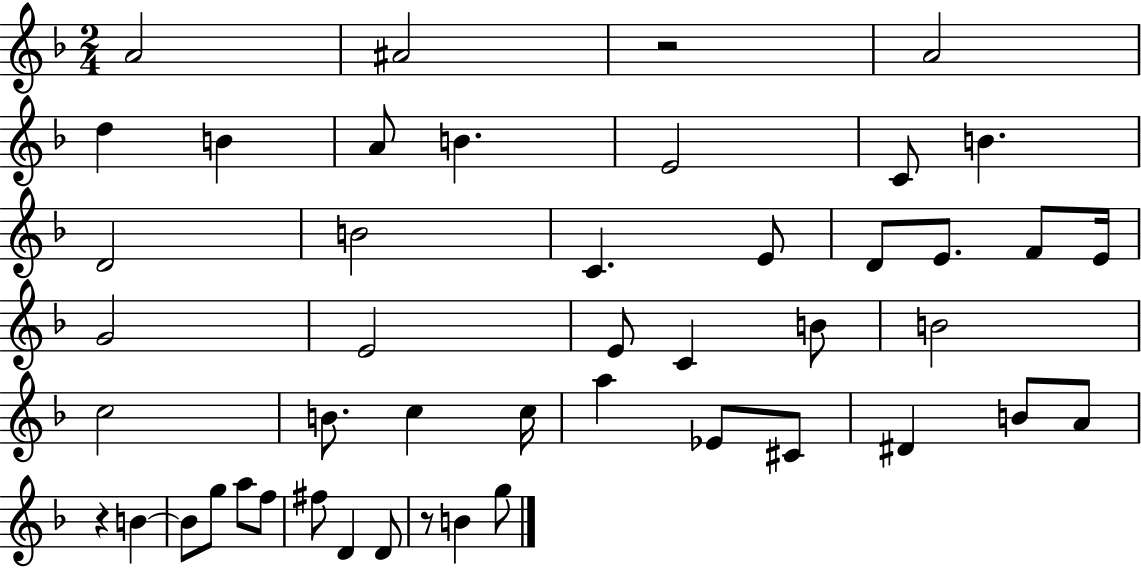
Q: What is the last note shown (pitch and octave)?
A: G5